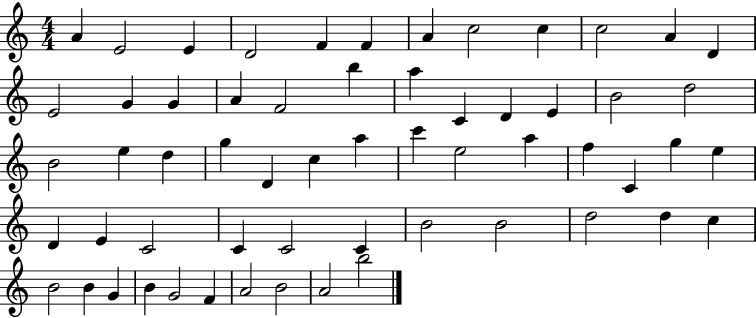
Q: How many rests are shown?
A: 0